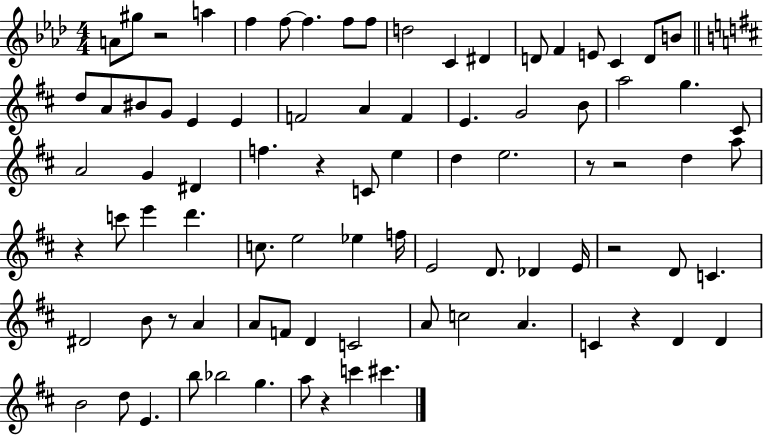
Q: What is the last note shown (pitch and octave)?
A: C#6